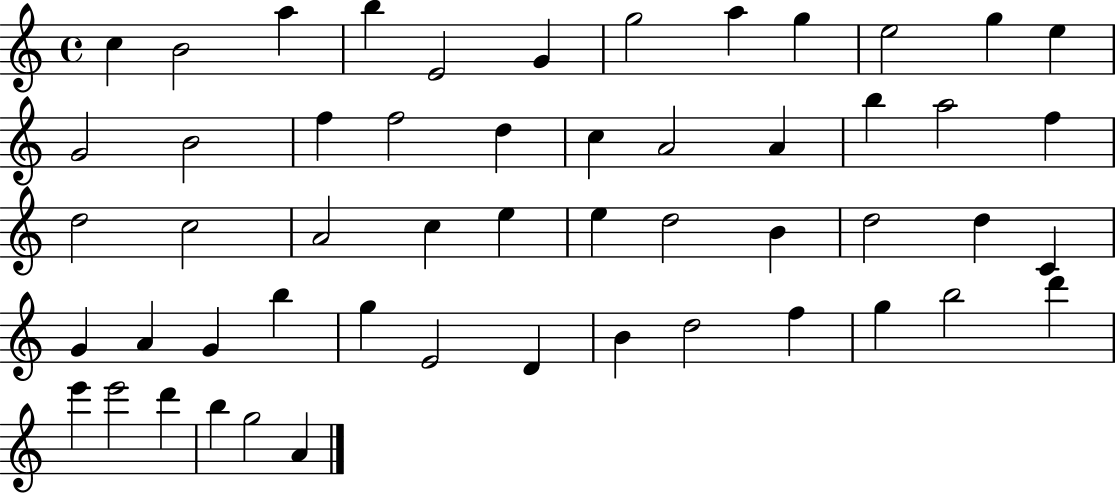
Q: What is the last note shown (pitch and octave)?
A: A4